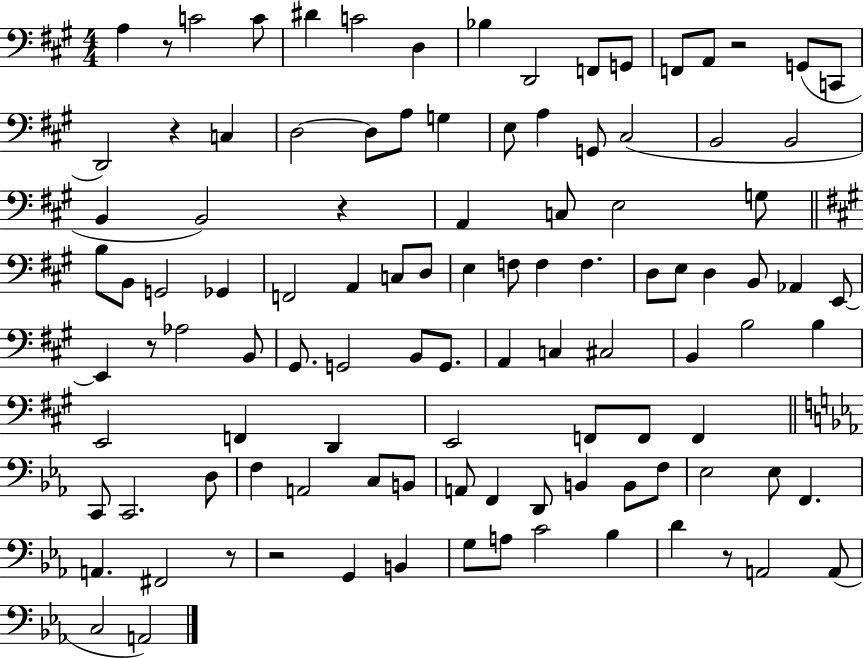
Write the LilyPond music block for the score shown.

{
  \clef bass
  \numericTimeSignature
  \time 4/4
  \key a \major
  a4 r8 c'2 c'8 | dis'4 c'2 d4 | bes4 d,2 f,8 g,8 | f,8 a,8 r2 g,8( c,8 | \break d,2) r4 c4 | d2~ d8 a8 g4 | e8 a4 g,8 cis2( | b,2 b,2 | \break b,4 b,2) r4 | a,4 c8 e2 g8 | \bar "||" \break \key a \major b8 b,8 g,2 ges,4 | f,2 a,4 c8 d8 | e4 f8 f4 f4. | d8 e8 d4 b,8 aes,4 e,8~ | \break e,4 r8 aes2 b,8 | gis,8. g,2 b,8 g,8. | a,4 c4 cis2 | b,4 b2 b4 | \break e,2 f,4 d,4 | e,2 f,8 f,8 f,4 | \bar "||" \break \key ees \major c,8 c,2. d8 | f4 a,2 c8 b,8 | a,8 f,4 d,8 b,4 b,8 f8 | ees2 ees8 f,4. | \break a,4. fis,2 r8 | r2 g,4 b,4 | g8 a8 c'2 bes4 | d'4 r8 a,2 a,8( | \break c2 a,2) | \bar "|."
}